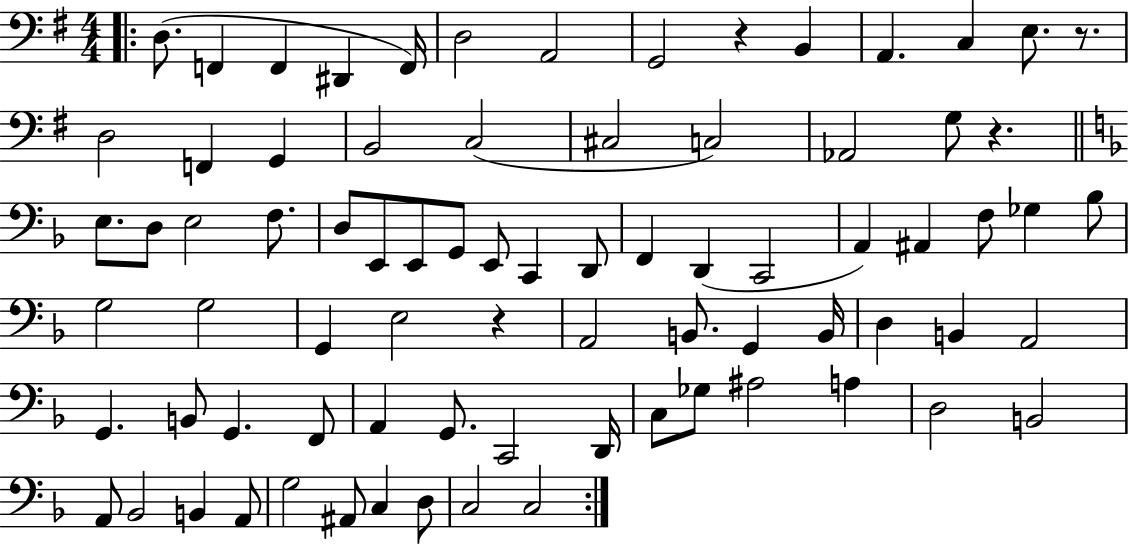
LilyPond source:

{
  \clef bass
  \numericTimeSignature
  \time 4/4
  \key g \major
  \repeat volta 2 { \bar ".|:" d8.( f,4 f,4 dis,4 f,16) | d2 a,2 | g,2 r4 b,4 | a,4. c4 e8. r8. | \break d2 f,4 g,4 | b,2 c2( | cis2 c2) | aes,2 g8 r4. | \break \bar "||" \break \key f \major e8. d8 e2 f8. | d8 e,8 e,8 g,8 e,8 c,4 d,8 | f,4 d,4( c,2 | a,4) ais,4 f8 ges4 bes8 | \break g2 g2 | g,4 e2 r4 | a,2 b,8. g,4 b,16 | d4 b,4 a,2 | \break g,4. b,8 g,4. f,8 | a,4 g,8. c,2 d,16 | c8 ges8 ais2 a4 | d2 b,2 | \break a,8 bes,2 b,4 a,8 | g2 ais,8 c4 d8 | c2 c2 | }
}